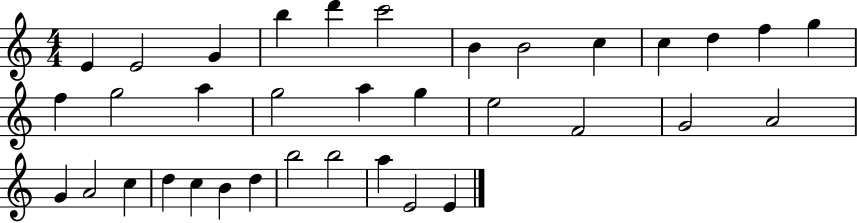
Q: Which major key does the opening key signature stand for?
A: C major